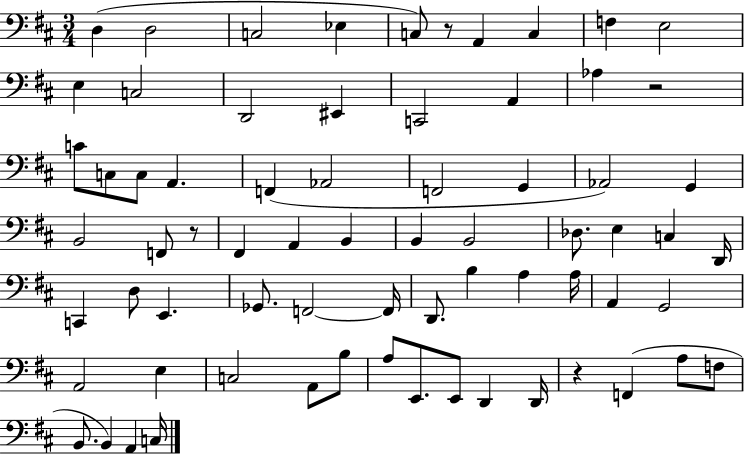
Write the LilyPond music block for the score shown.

{
  \clef bass
  \numericTimeSignature
  \time 3/4
  \key d \major
  d4( d2 | c2 ees4 | c8) r8 a,4 c4 | f4 e2 | \break e4 c2 | d,2 eis,4 | c,2 a,4 | aes4 r2 | \break c'8 c8 c8 a,4. | f,4( aes,2 | f,2 g,4 | aes,2) g,4 | \break b,2 f,8 r8 | fis,4 a,4 b,4 | b,4 b,2 | des8. e4 c4 d,16 | \break c,4 d8 e,4. | ges,8. f,2~ f,16 | d,8. b4 a4 a16 | a,4 g,2 | \break a,2 e4 | c2 a,8 b8 | a8 e,8. e,8 d,4 d,16 | r4 f,4( a8 f8 | \break b,8. b,4) a,4 c16 | \bar "|."
}